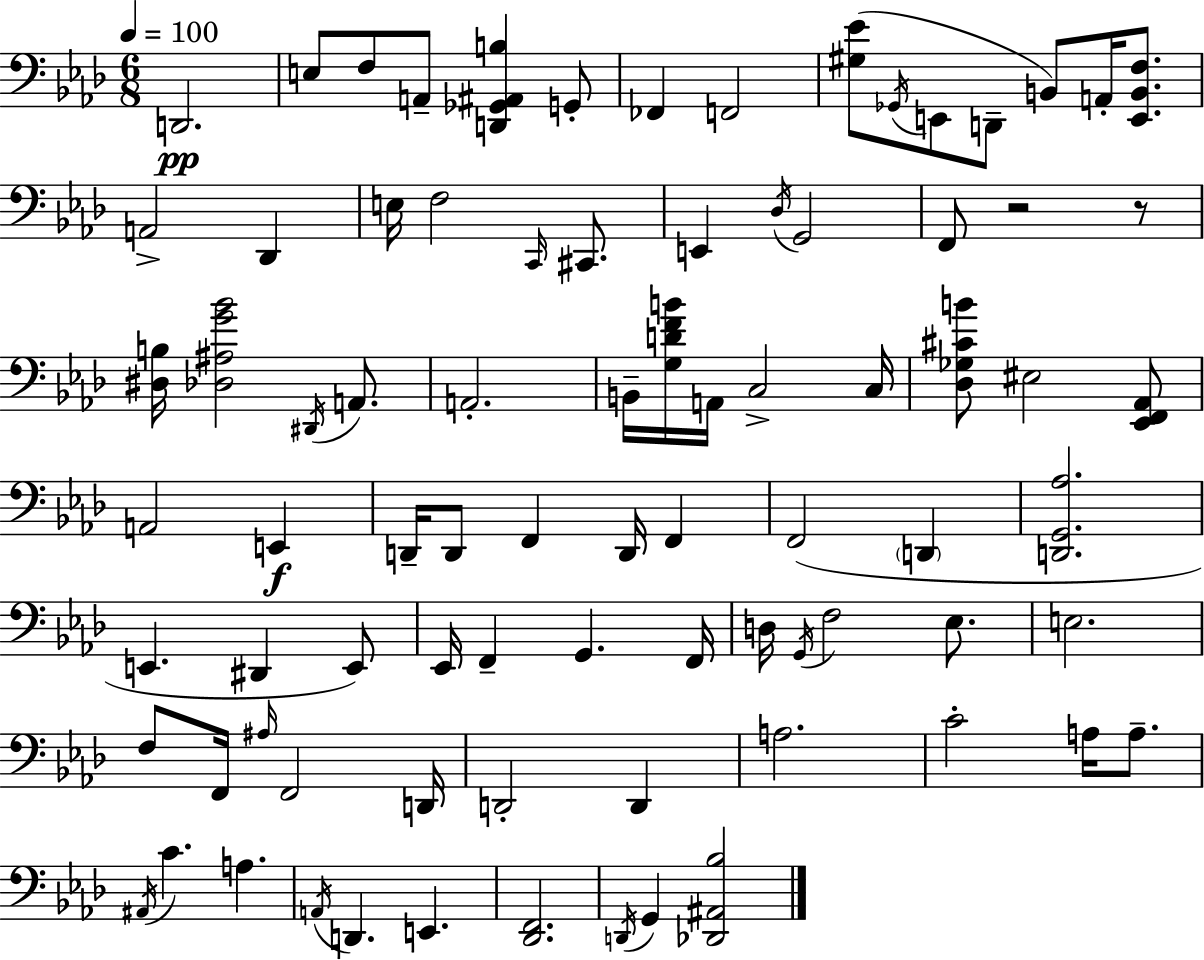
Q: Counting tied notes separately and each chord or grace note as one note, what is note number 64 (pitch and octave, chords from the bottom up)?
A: F2